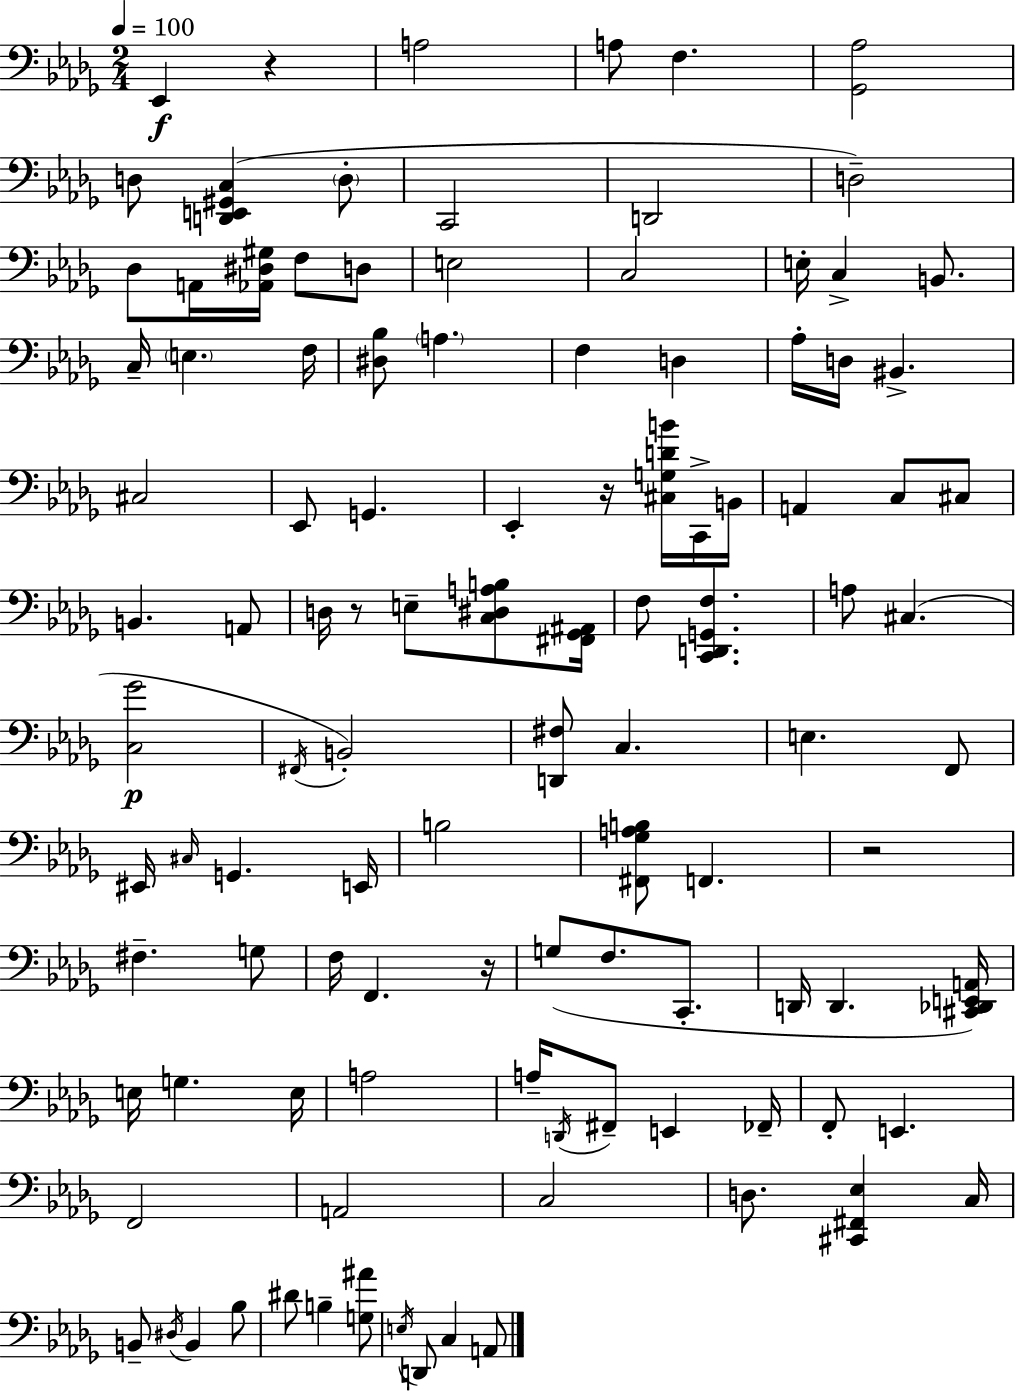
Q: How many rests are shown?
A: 5